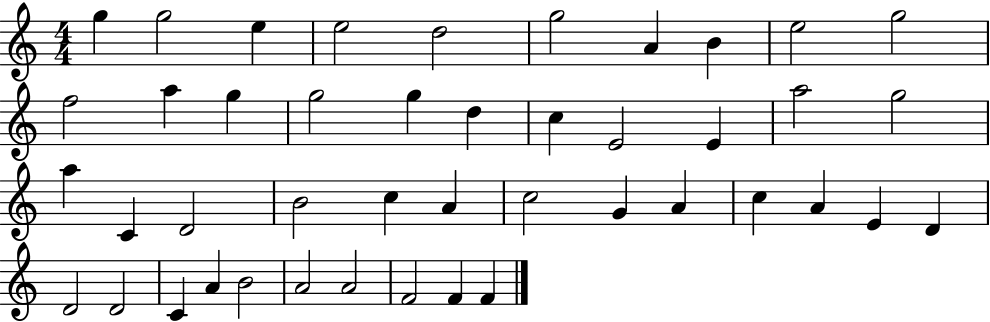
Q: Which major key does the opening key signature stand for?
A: C major